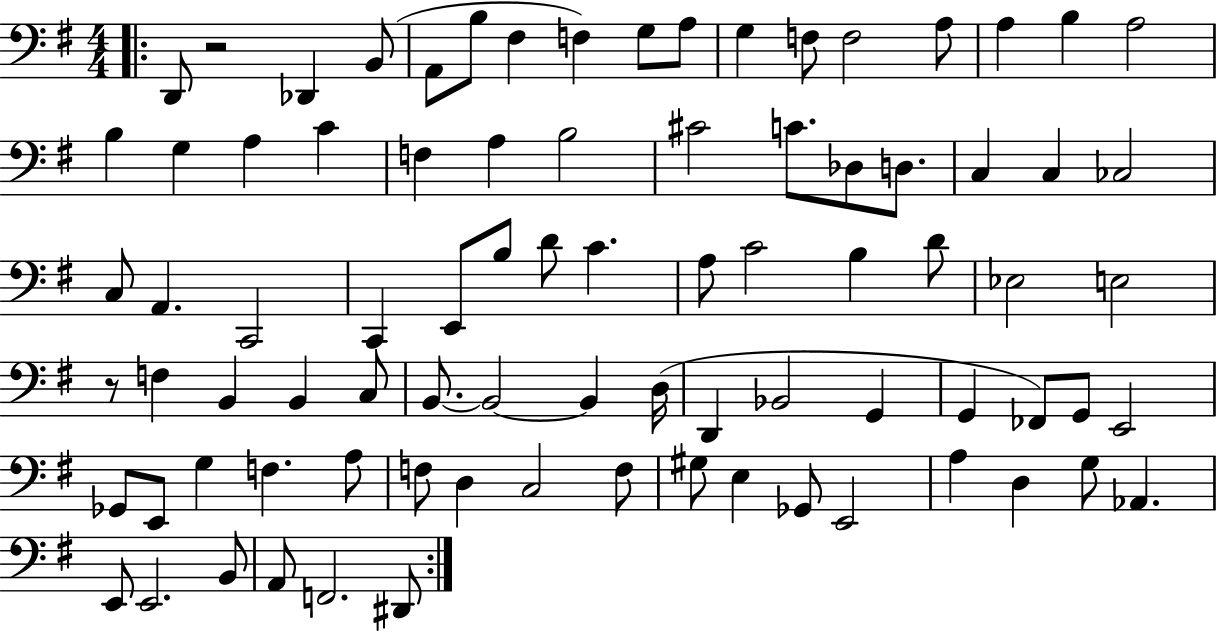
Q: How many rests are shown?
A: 2